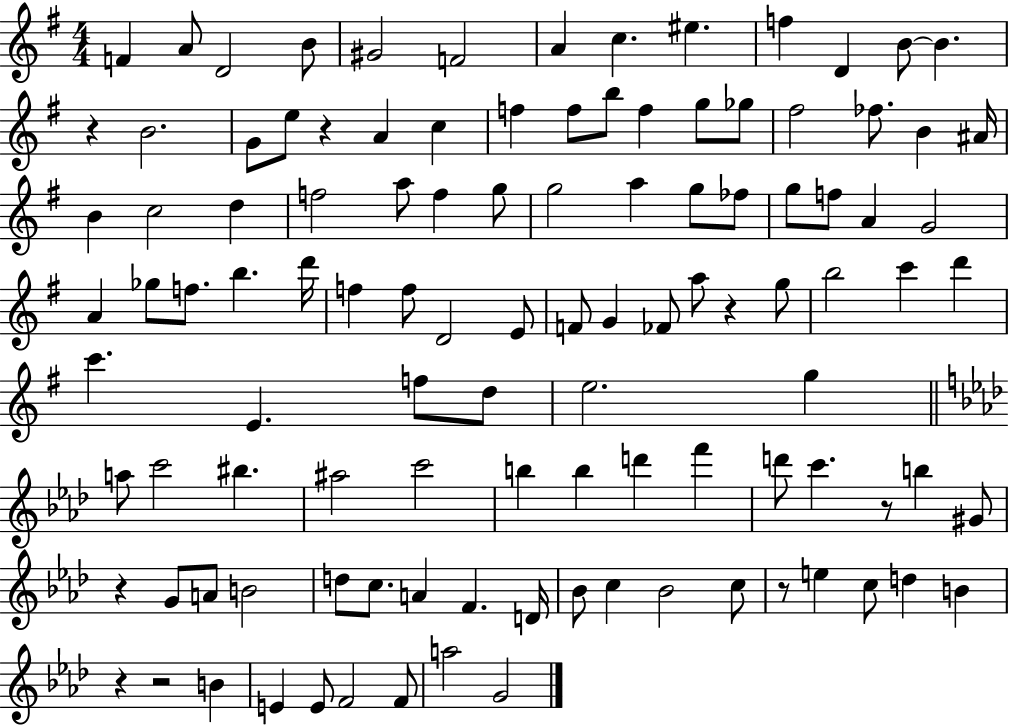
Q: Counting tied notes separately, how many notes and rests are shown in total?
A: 110